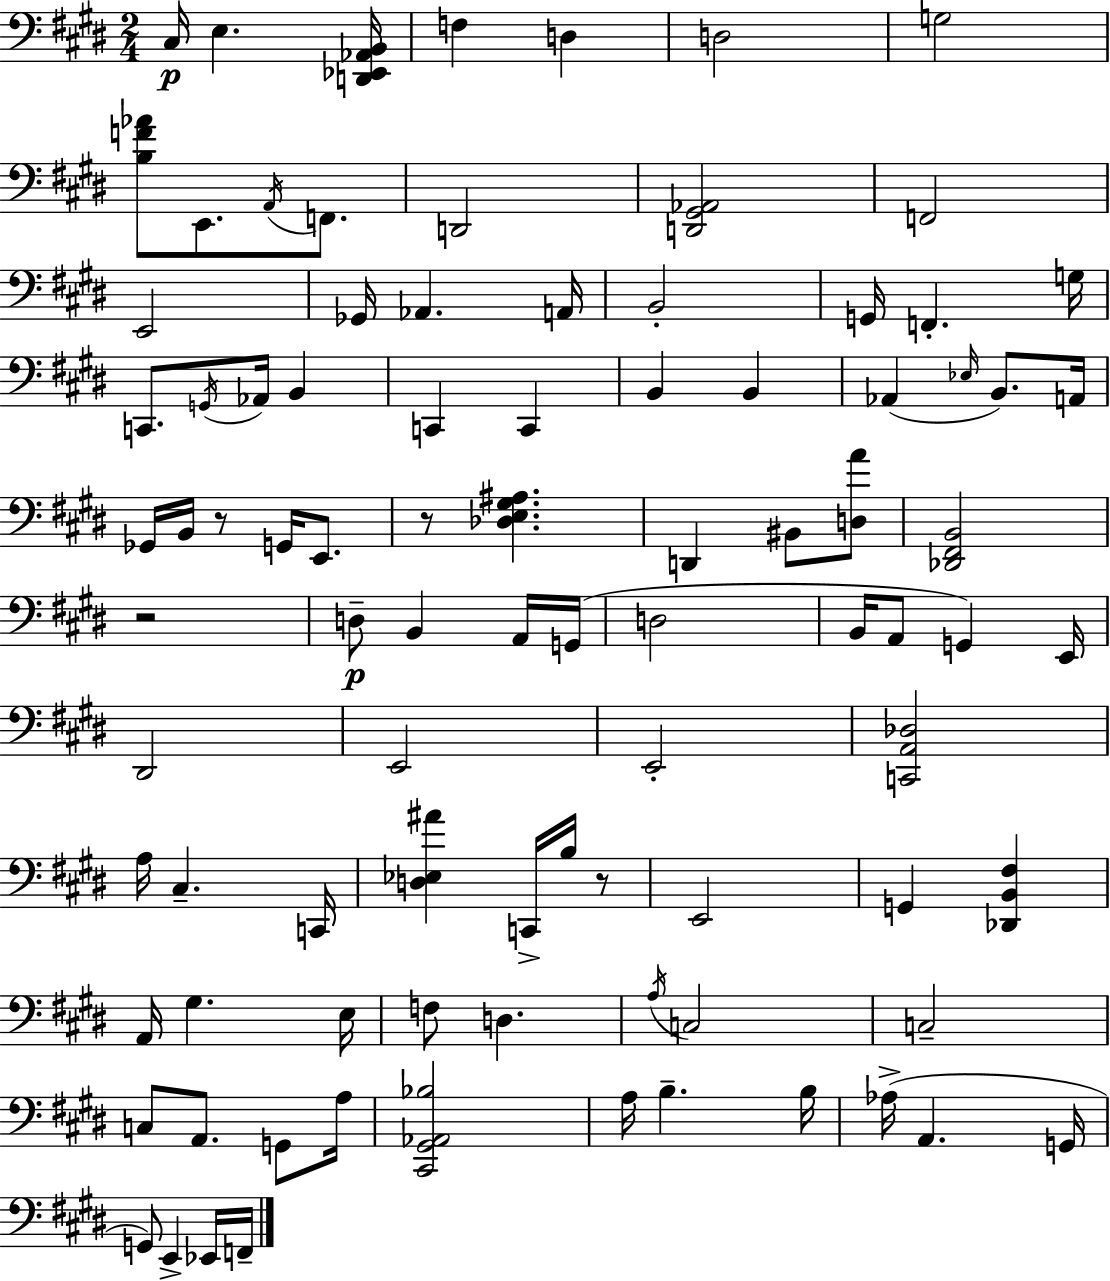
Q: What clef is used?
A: bass